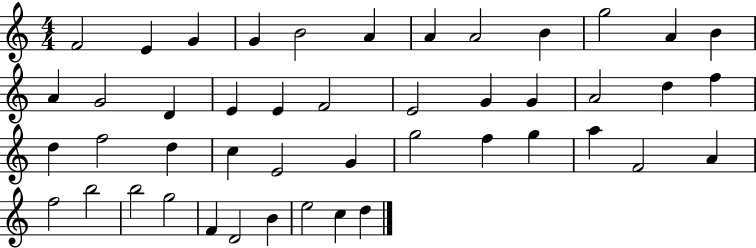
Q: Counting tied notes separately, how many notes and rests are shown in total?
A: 46